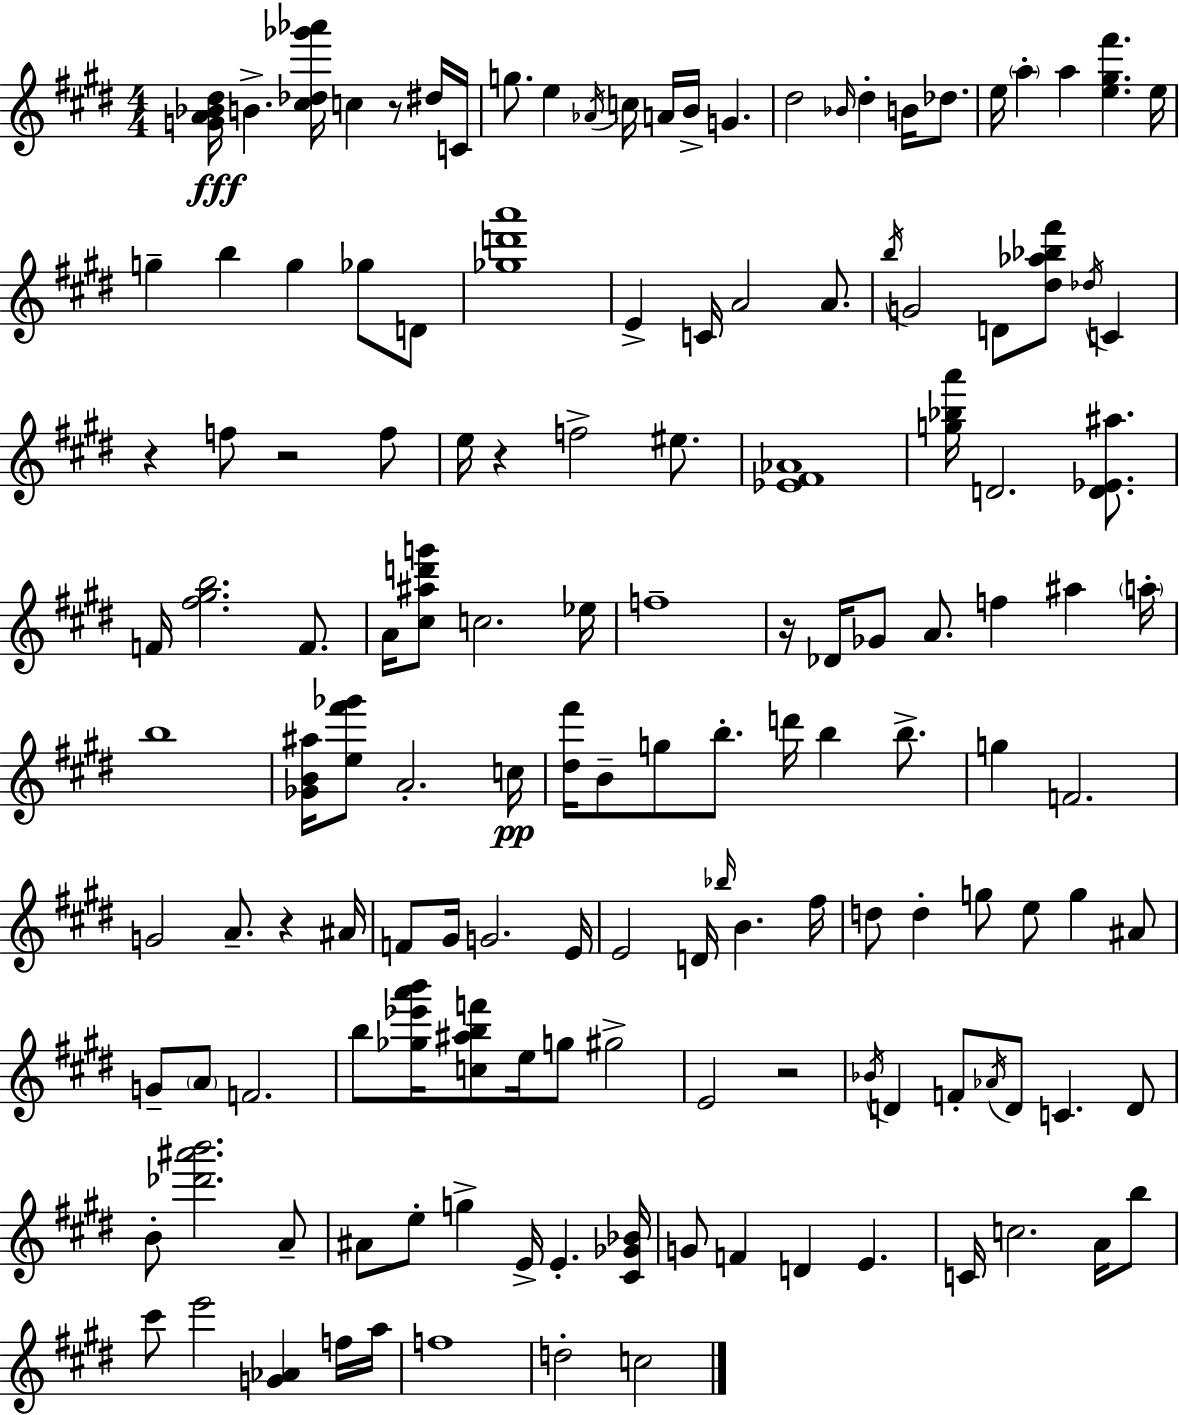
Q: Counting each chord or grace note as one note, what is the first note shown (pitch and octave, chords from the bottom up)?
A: [G4,A4,Bb4,D#5]